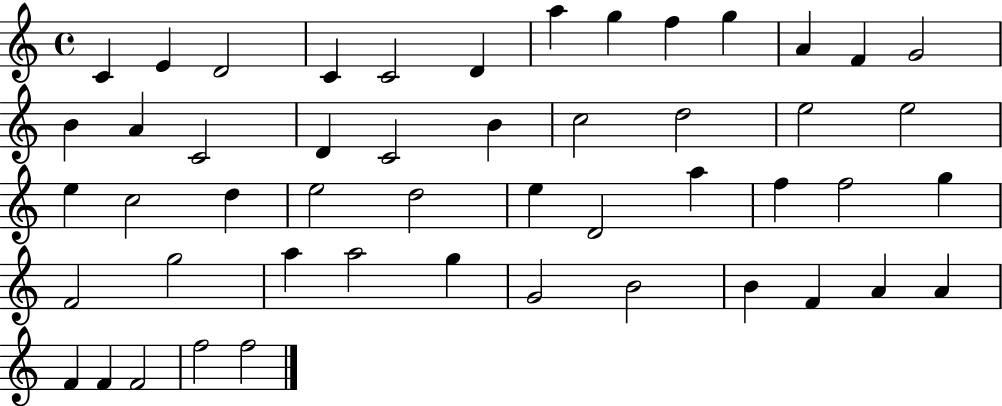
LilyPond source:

{
  \clef treble
  \time 4/4
  \defaultTimeSignature
  \key c \major
  c'4 e'4 d'2 | c'4 c'2 d'4 | a''4 g''4 f''4 g''4 | a'4 f'4 g'2 | \break b'4 a'4 c'2 | d'4 c'2 b'4 | c''2 d''2 | e''2 e''2 | \break e''4 c''2 d''4 | e''2 d''2 | e''4 d'2 a''4 | f''4 f''2 g''4 | \break f'2 g''2 | a''4 a''2 g''4 | g'2 b'2 | b'4 f'4 a'4 a'4 | \break f'4 f'4 f'2 | f''2 f''2 | \bar "|."
}